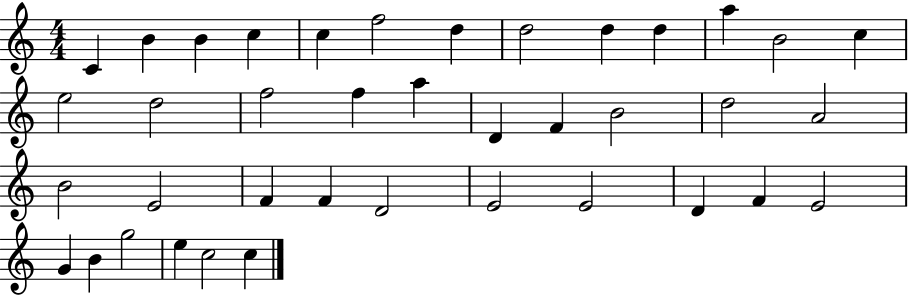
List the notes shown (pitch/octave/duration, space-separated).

C4/q B4/q B4/q C5/q C5/q F5/h D5/q D5/h D5/q D5/q A5/q B4/h C5/q E5/h D5/h F5/h F5/q A5/q D4/q F4/q B4/h D5/h A4/h B4/h E4/h F4/q F4/q D4/h E4/h E4/h D4/q F4/q E4/h G4/q B4/q G5/h E5/q C5/h C5/q